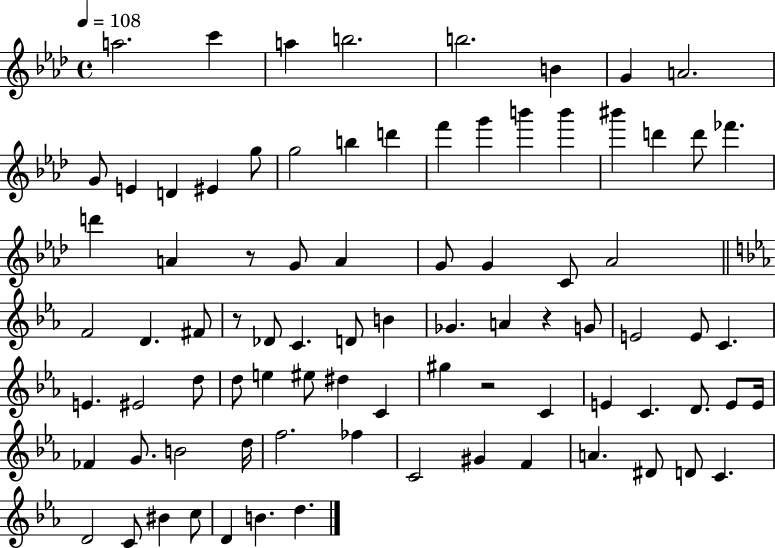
A5/h. C6/q A5/q B5/h. B5/h. B4/q G4/q A4/h. G4/e E4/q D4/q E#4/q G5/e G5/h B5/q D6/q F6/q G6/q B6/q B6/q B#6/q D6/q D6/e Fb6/q. D6/q A4/q R/e G4/e A4/q G4/e G4/q C4/e Ab4/h F4/h D4/q. F#4/e R/e Db4/e C4/q. D4/e B4/q Gb4/q. A4/q R/q G4/e E4/h E4/e C4/q. E4/q. E#4/h D5/e D5/e E5/q E#5/e D#5/q C4/q G#5/q R/h C4/q E4/q C4/q. D4/e. E4/e E4/s Fb4/q G4/e. B4/h D5/s F5/h. Fb5/q C4/h G#4/q F4/q A4/q. D#4/e D4/e C4/q. D4/h C4/e B#4/q C5/e D4/q B4/q. D5/q.